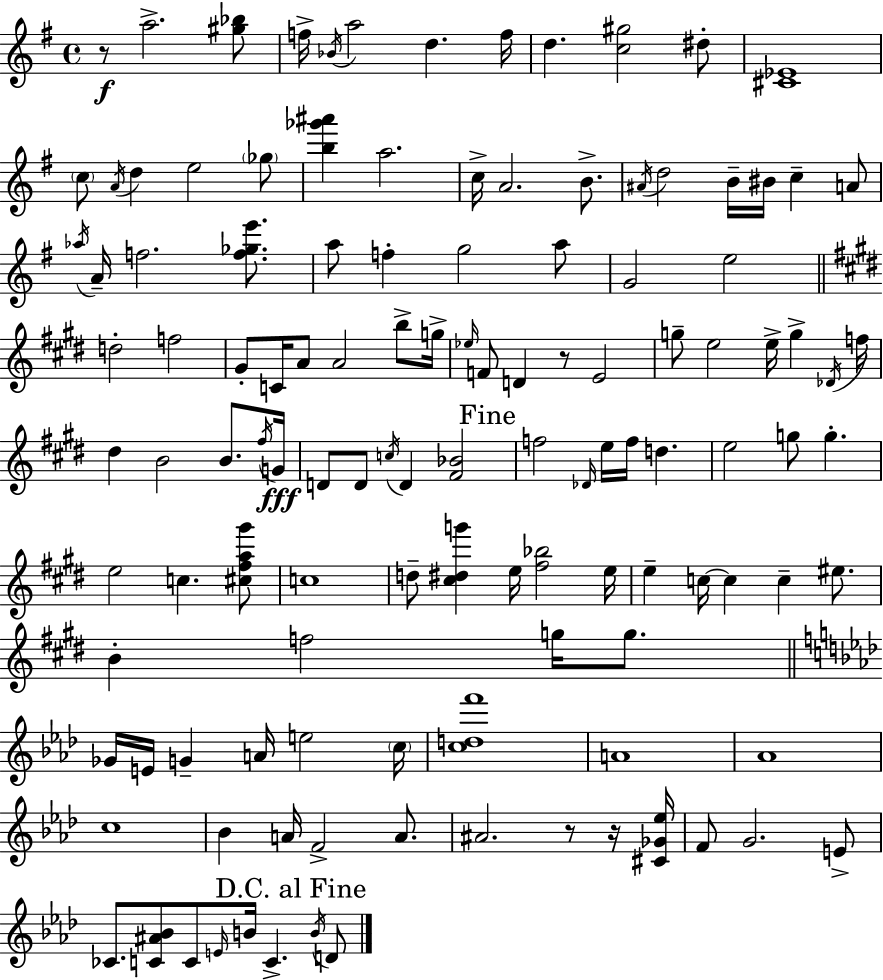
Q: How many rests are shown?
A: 4